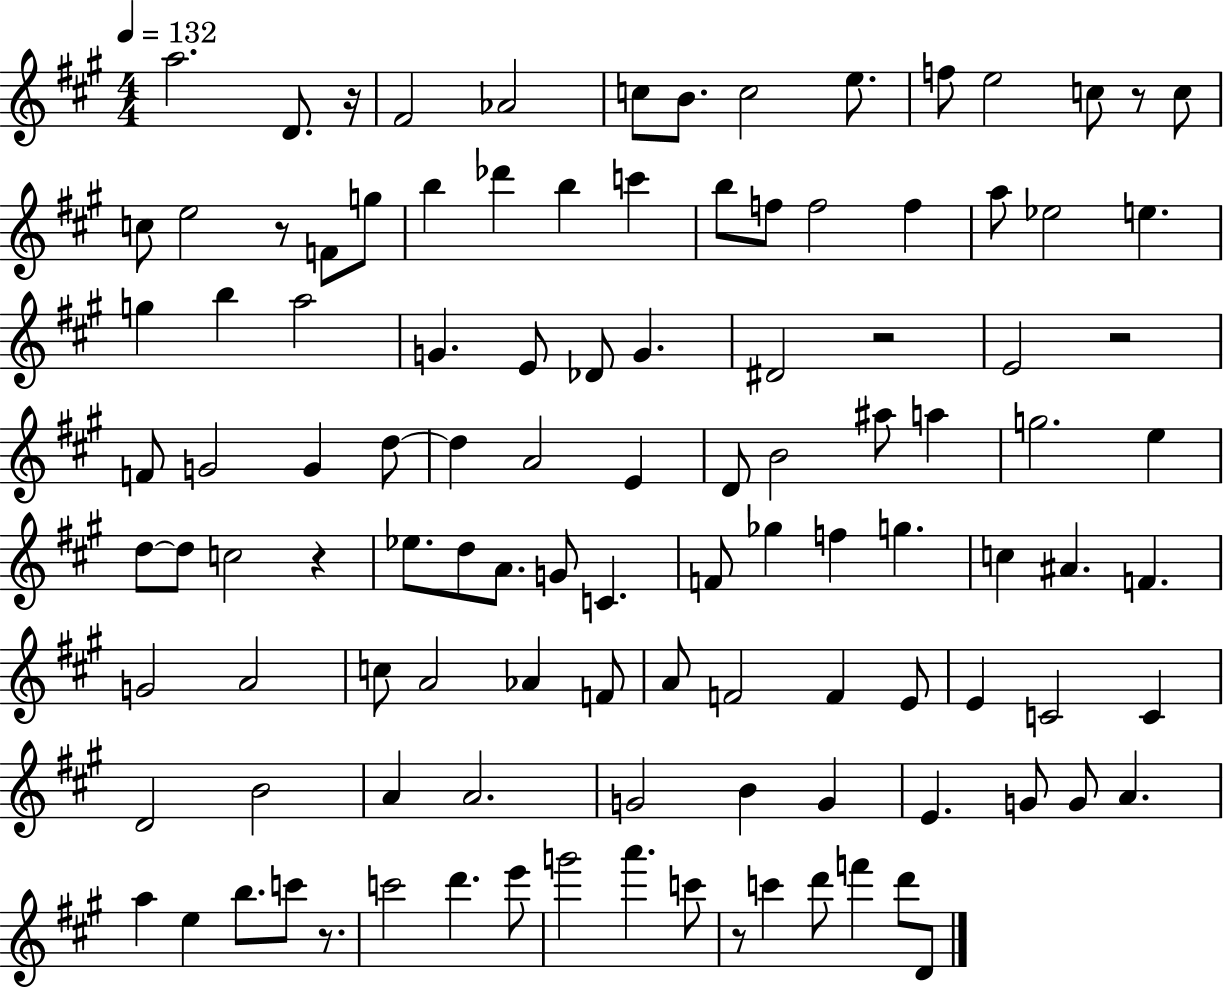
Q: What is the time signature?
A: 4/4